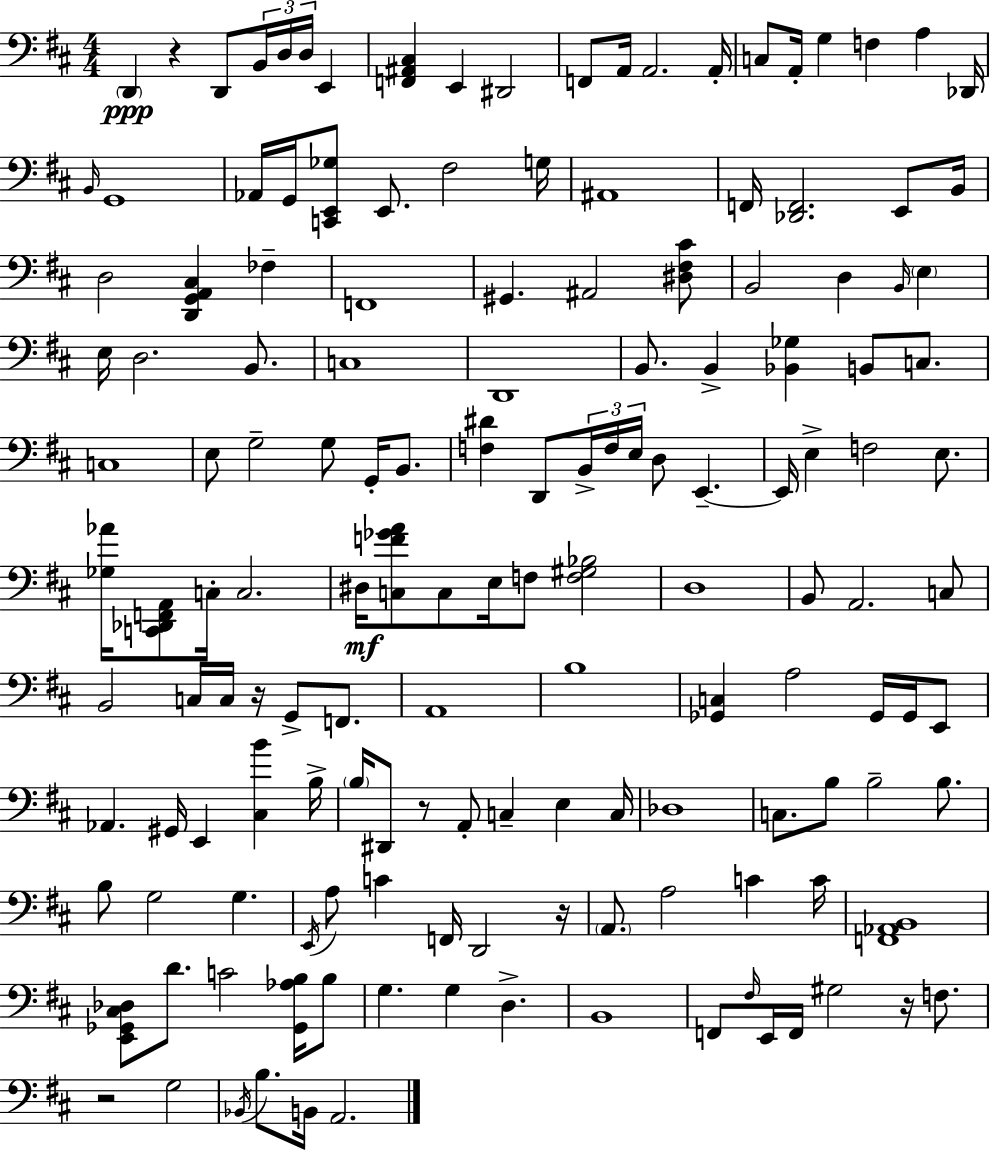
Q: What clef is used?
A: bass